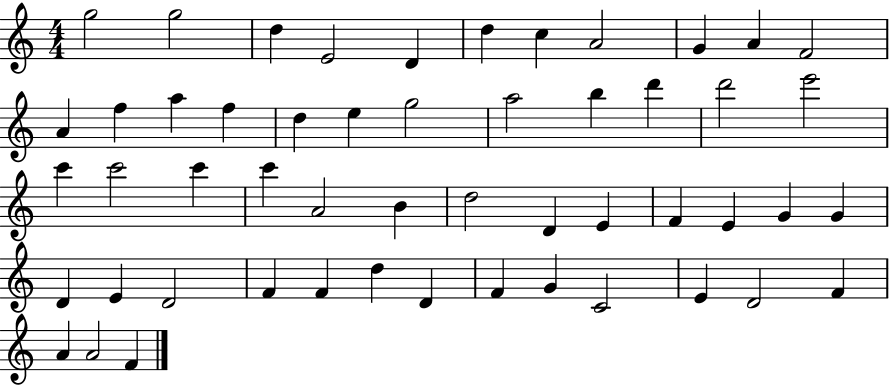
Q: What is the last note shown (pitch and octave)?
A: F4